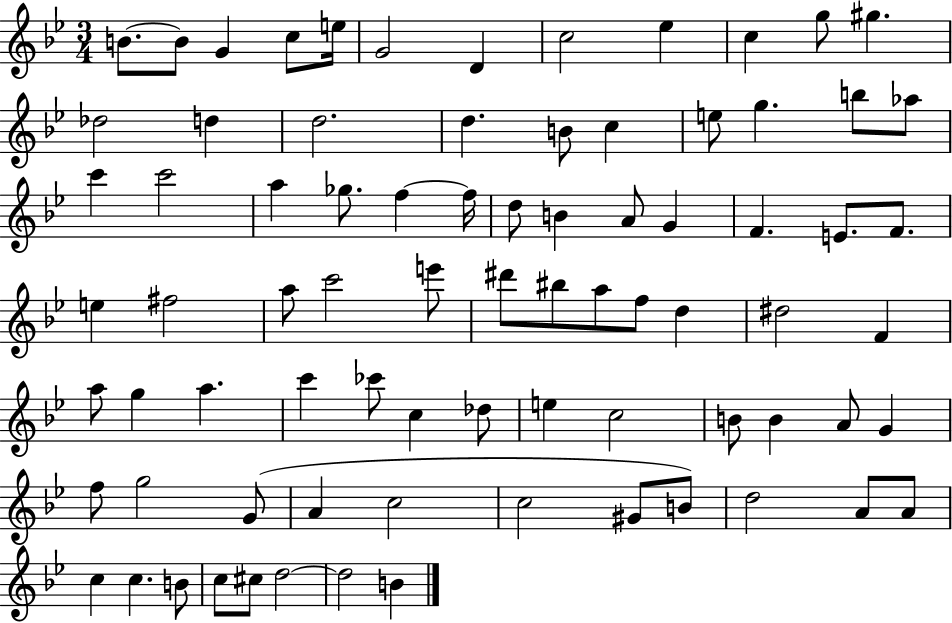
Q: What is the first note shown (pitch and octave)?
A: B4